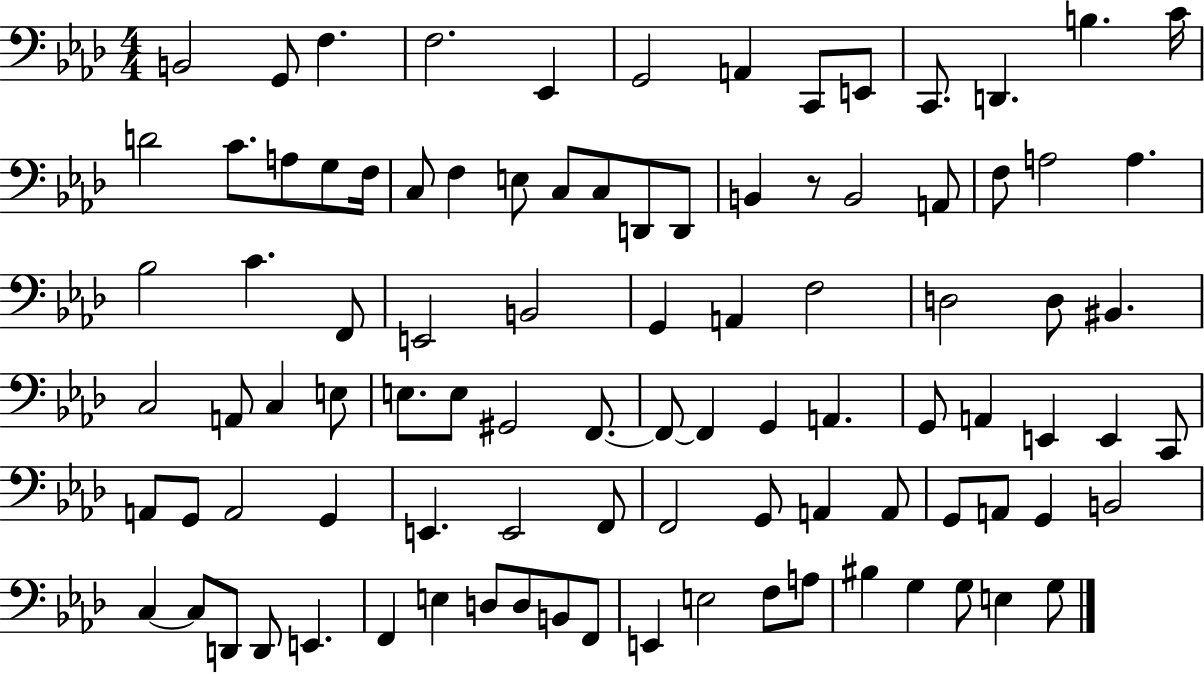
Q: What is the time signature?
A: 4/4